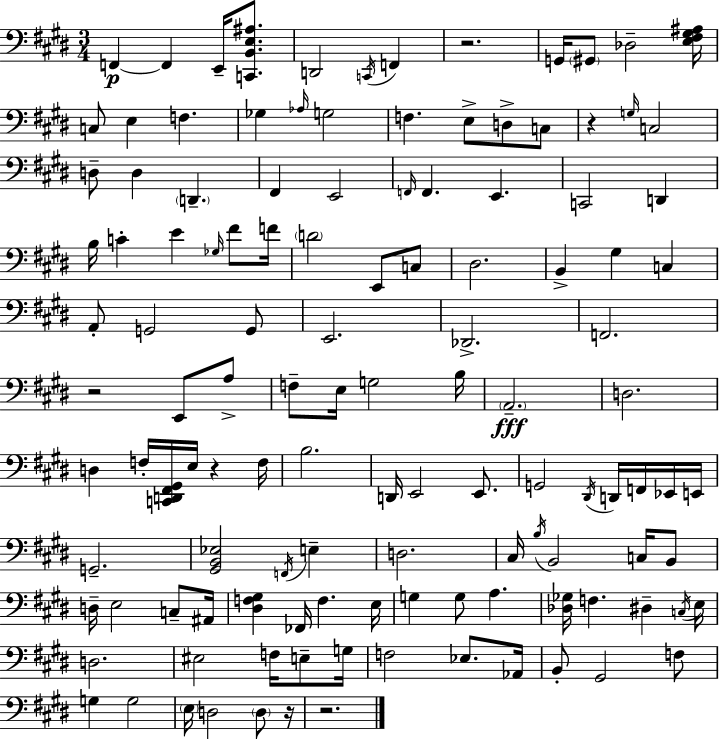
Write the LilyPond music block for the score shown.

{
  \clef bass
  \numericTimeSignature
  \time 3/4
  \key e \major
  f,4~\p f,4 e,16-- <c, b, e ais>8. | d,2 \acciaccatura { c,16 } f,4 | r2. | g,16 \parenthesize gis,8 des2-- <e fis gis ais>16 | \break c8 e4 f4. | ges4 \grace { aes16 } g2 | f4. e8-> d8-> c8 | r4 \grace { g16 } c2 | \break d8-- d4 \parenthesize d,4.-- | fis,4 e,2 | \grace { f,16 } f,4. e,4. | c,2 d,4 | \break b16 c'4-. e'4 \grace { ges16 } fis'8 f'16 | \parenthesize d'2 e,8 c8 | dis2. | b,4-> gis4 c4 | \break a,8-. g,2 g,8 | e,2. | des,2.-> | f,2. | \break r2 e,8 a8-> | f8-- e16 g2 b16 | \parenthesize a,2.--\fff | d2. | \break d4 f16-. <c, d, fis, gis,>16 e16 r4 f16 | b2. | d,16 e,2 e,8. | g,2 \acciaccatura { dis,16 } d,16 f,16 ees,16 e,16 | \break g,2.-- | <gis, b, ees>2 \acciaccatura { f,16 } e4-- | d2. | cis16 \acciaccatura { b16 } b,2 c16 b,8 | \break d16-- e2 c8-- ais,16 | <dis f gis>4 fes,16 f4. e16 | g4 g8 a4. | <des ges>16 f4. dis4-- \acciaccatura { c16 } e16 | \break d2. | eis2 f16 e8-- g16 | f2 ees8. aes,16 | b,8-. gis,2 f8 | \break g4 g2 | \parenthesize e16 d2 \parenthesize d8 r16 | r2. | \bar "|."
}